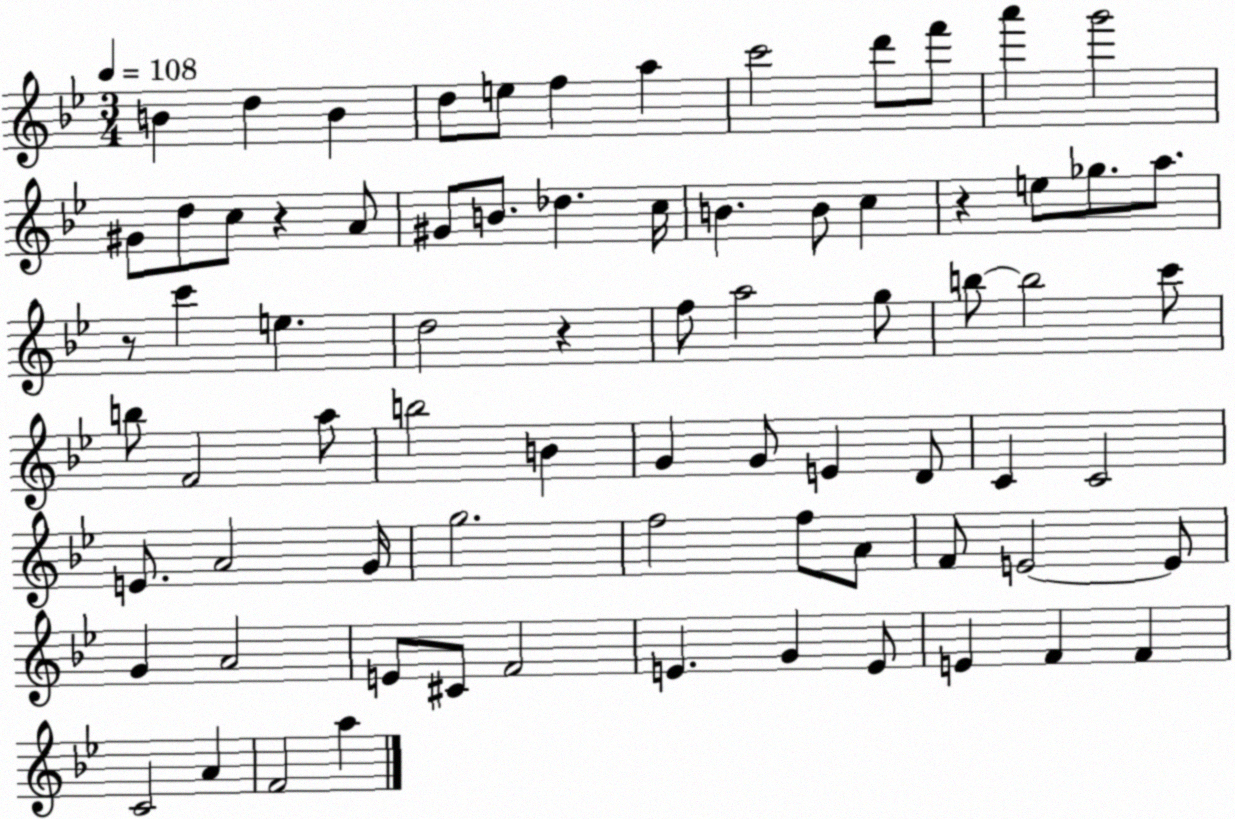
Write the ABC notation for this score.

X:1
T:
M:3/4
L:1/8
Q:1/4=108
K:Bb
=B2 d2 =B2 | d =e f2 a2 | c'4 d' f' | a'2 g'4 |
^G d c z2 A | ^G =B3/2 _d3 c/2 | =B3 =B c2 | z2 =e _g3/2 a3/2 |
z c'2 =e3 | d4 z2 | f a4 g | =b- =b4 c' |
=b F4 a | =b4 =B2 | G2 G =E2 D | C2 C4 |
=E3/2 A4 G/2 | g6 | f4 f A | F =E4- =E |
G2 A4 | =E ^C F4 | =E3 G2 =E | =E2 F2 F2 |
C4 A2 | F4 a2 |]